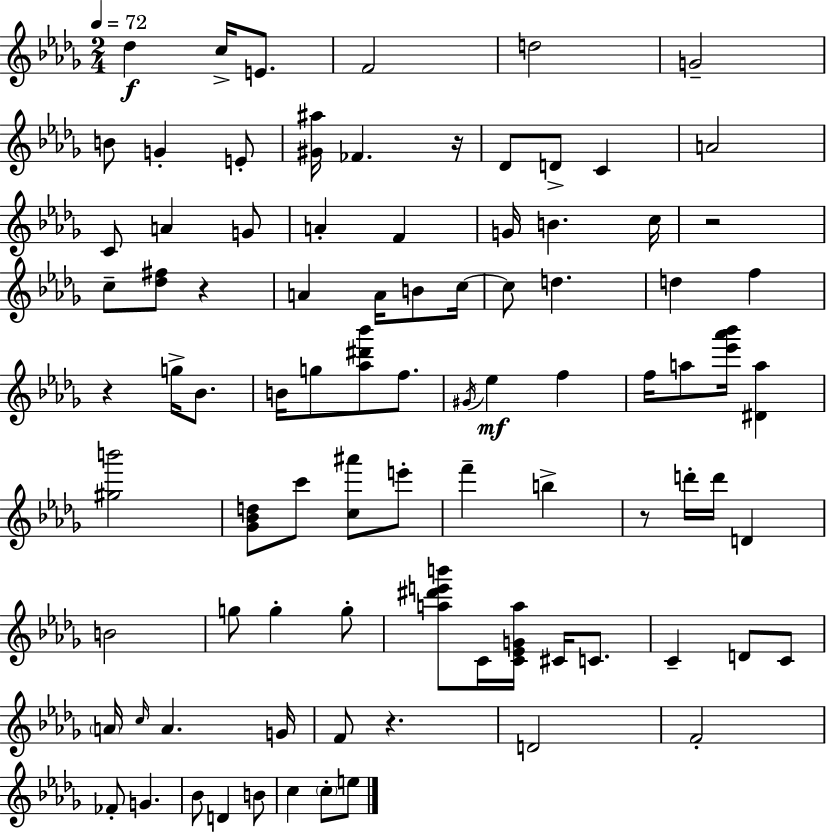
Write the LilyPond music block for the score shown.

{
  \clef treble
  \numericTimeSignature
  \time 2/4
  \key bes \minor
  \tempo 4 = 72
  des''4\f c''16-> e'8. | f'2 | d''2 | g'2-- | \break b'8 g'4-. e'8-. | <gis' ais''>16 fes'4. r16 | des'8 d'8-> c'4 | a'2 | \break c'8 a'4 g'8 | a'4-. f'4 | g'16 b'4. c''16 | r2 | \break c''8-- <des'' fis''>8 r4 | a'4 a'16 b'8 c''16~ | c''8 d''4. | d''4 f''4 | \break r4 g''16-> bes'8. | b'16 g''8 <aes'' dis''' bes'''>8 f''8. | \acciaccatura { gis'16 } ees''4\mf f''4 | f''16 a''8 <ees''' aes''' bes'''>16 <dis' a''>4 | \break <gis'' b'''>2 | <ges' bes' d''>8 c'''8 <c'' ais'''>8 e'''8-. | f'''4-- b''4-> | r8 d'''16-. d'''16 d'4 | \break b'2 | g''8 g''4-. g''8-. | <a'' dis''' e''' b'''>8 c'16 <c' ees' g' a''>16 cis'16 c'8. | c'4-- d'8 c'8 | \break \parenthesize a'16 \grace { c''16 } a'4. g'16 | f'8 r4. | d'2 | f'2-. | \break fes'8-. g'4. | bes'8 d'4 b'8 | c''4 \parenthesize c''8-. e''8 | \bar "|."
}